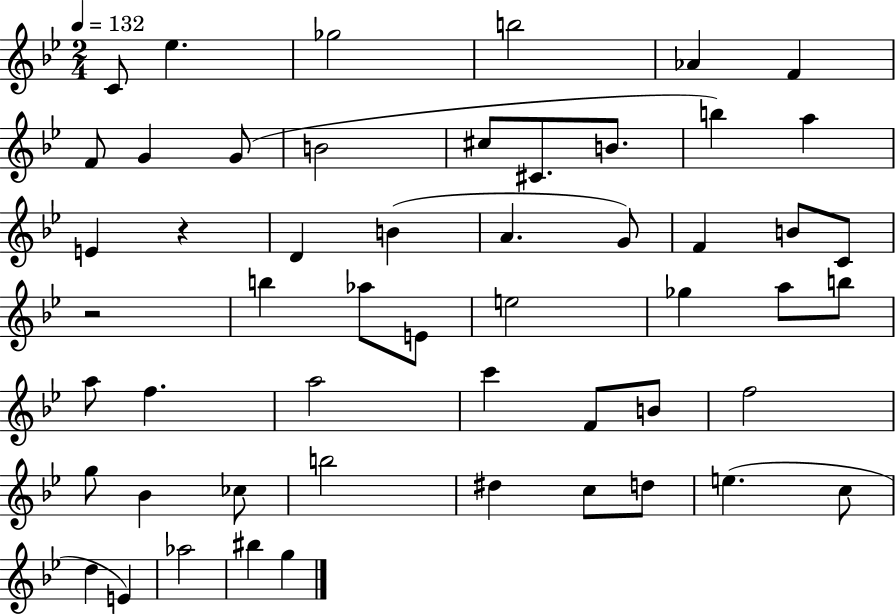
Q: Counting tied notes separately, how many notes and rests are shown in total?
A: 53